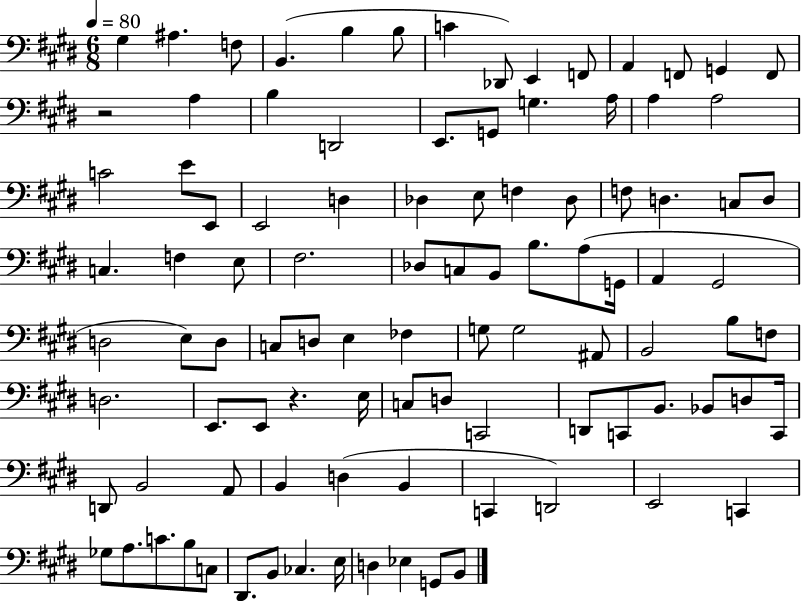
G#3/q A#3/q. F3/e B2/q. B3/q B3/e C4/q Db2/e E2/q F2/e A2/q F2/e G2/q F2/e R/h A3/q B3/q D2/h E2/e. G2/e G3/q. A3/s A3/q A3/h C4/h E4/e E2/e E2/h D3/q Db3/q E3/e F3/q Db3/e F3/e D3/q. C3/e D3/e C3/q. F3/q E3/e F#3/h. Db3/e C3/e B2/e B3/e. A3/e G2/s A2/q G#2/h D3/h E3/e D3/e C3/e D3/e E3/q Fb3/q G3/e G3/h A#2/e B2/h B3/e F3/e D3/h. E2/e. E2/e R/q. E3/s C3/e D3/e C2/h D2/e C2/e B2/e. Bb2/e D3/e C2/s D2/e B2/h A2/e B2/q D3/q B2/q C2/q D2/h E2/h C2/q Gb3/e A3/e. C4/e. B3/e C3/e D#2/e. B2/e Cb3/q. E3/s D3/q Eb3/q G2/e B2/e